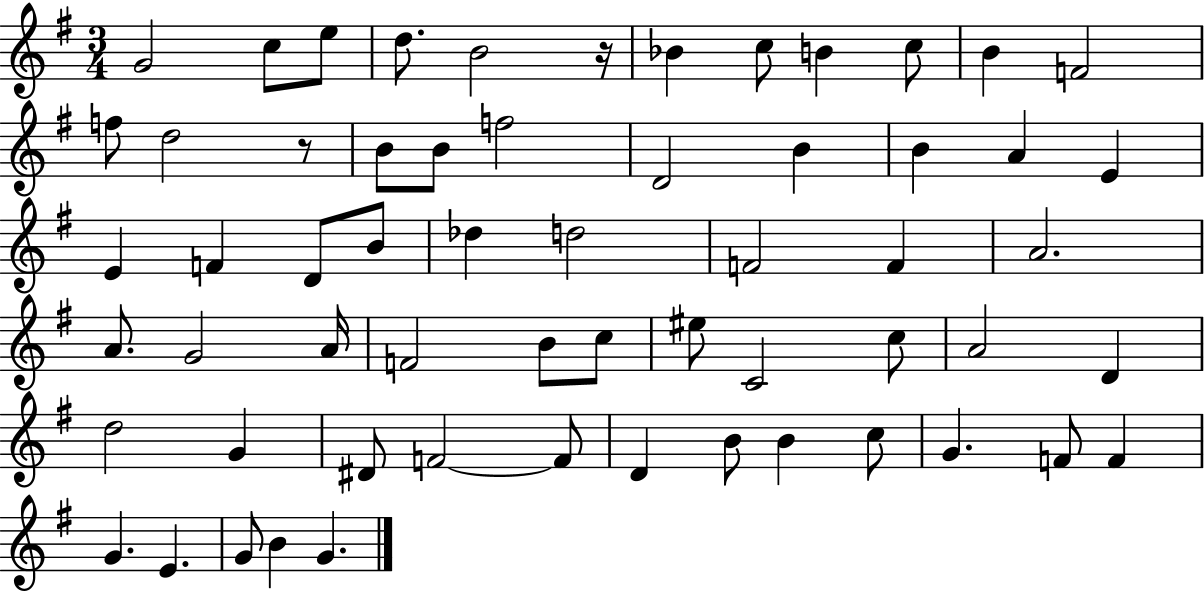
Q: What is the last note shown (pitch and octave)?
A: G4